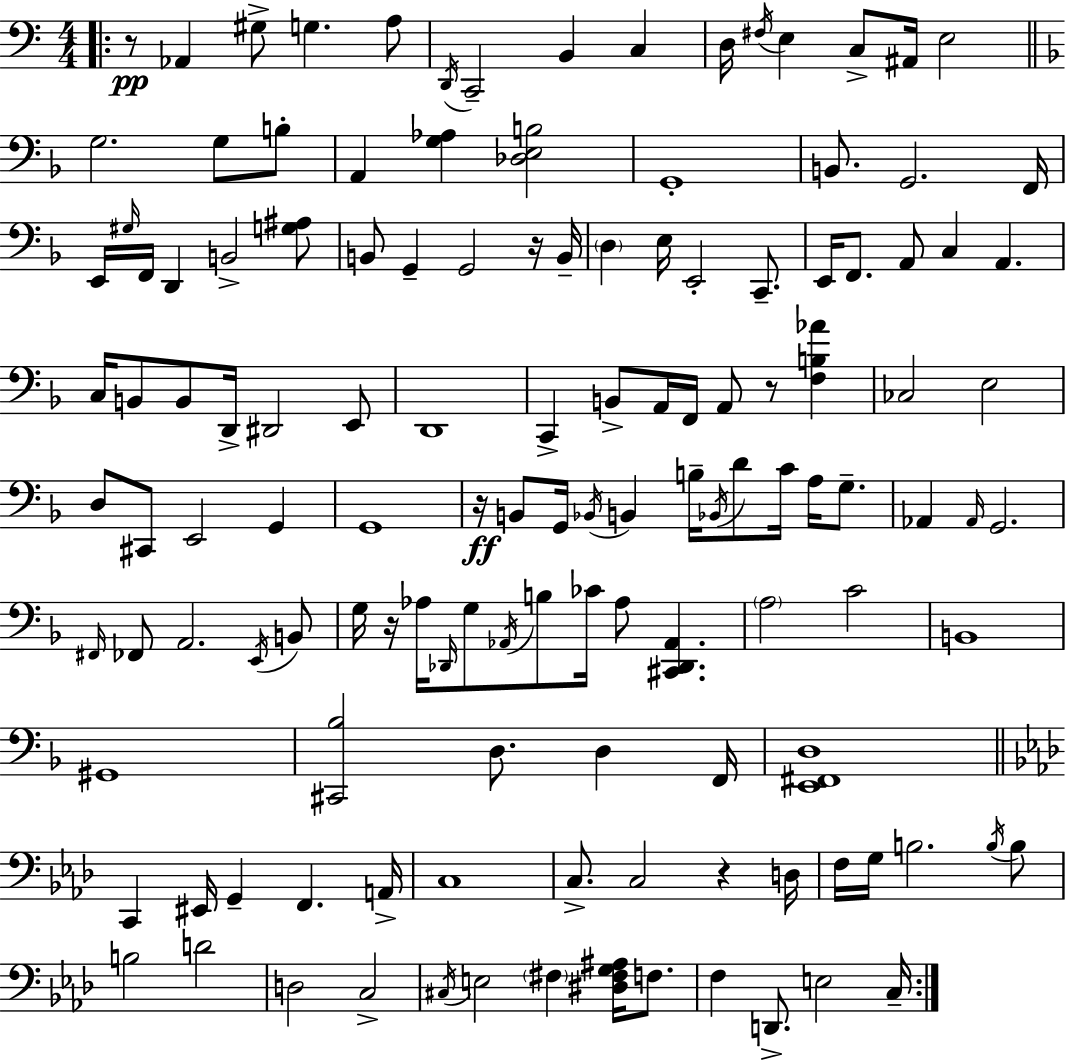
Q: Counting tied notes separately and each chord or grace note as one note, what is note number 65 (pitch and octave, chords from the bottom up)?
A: G2